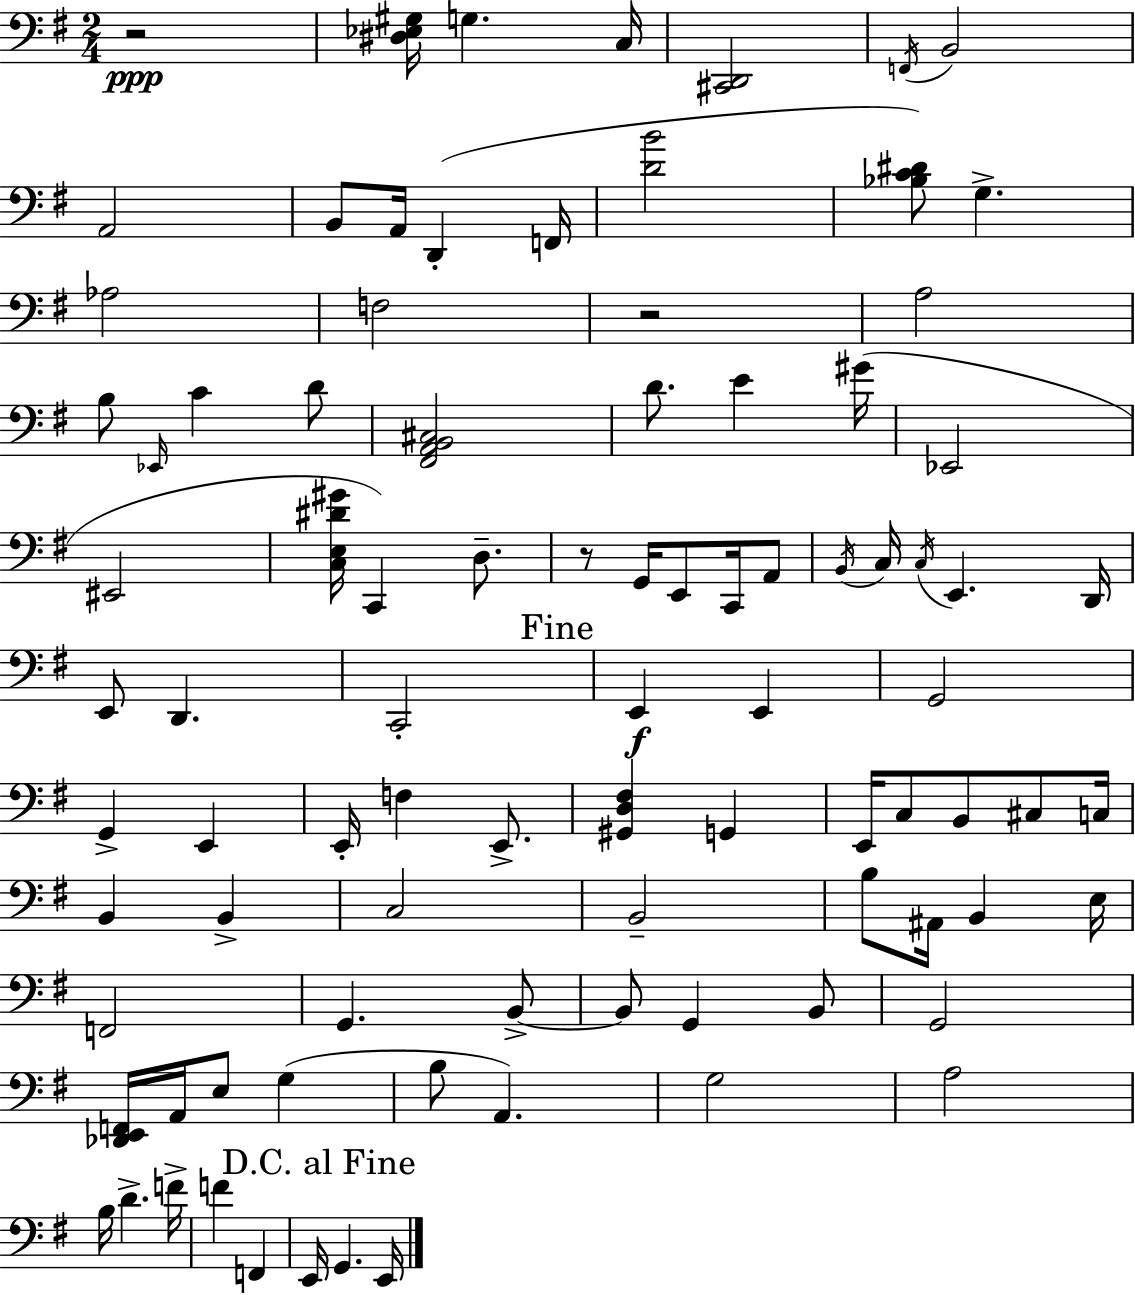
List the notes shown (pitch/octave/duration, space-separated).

R/h [D#3,Eb3,G#3]/s G3/q. C3/s [C#2,D2]/h {F2/s} B2/h A2/h B2/e A2/s D2/q F2/s [D4,B4]/h [Bb3,C4,D#4]/e G3/q. Ab3/h F3/h R/h A3/h B3/e {Eb2/s} C4/q D4/e [F#2,A2,B2,C#3]/h D4/e. E4/q G#4/s Eb2/h E#2/h [C3,E3,D#4,G#4]/s C2/q D3/e. R/e G2/s E2/e C2/s A2/e {B2/s} C3/s {C3/s} E2/q. D2/s E2/e D2/q. C2/h E2/q E2/q G2/h G2/q E2/q E2/s F3/q E2/e. [G#2,D3,F#3]/q G2/q E2/s C3/e B2/e C#3/e C3/s B2/q B2/q C3/h B2/h B3/e A#2/s B2/q E3/s F2/h G2/q. B2/e B2/e G2/q B2/e G2/h [Db2,E2,F2]/s A2/s E3/e G3/q B3/e A2/q. G3/h A3/h B3/s D4/q. F4/s F4/q F2/q E2/s G2/q. E2/s